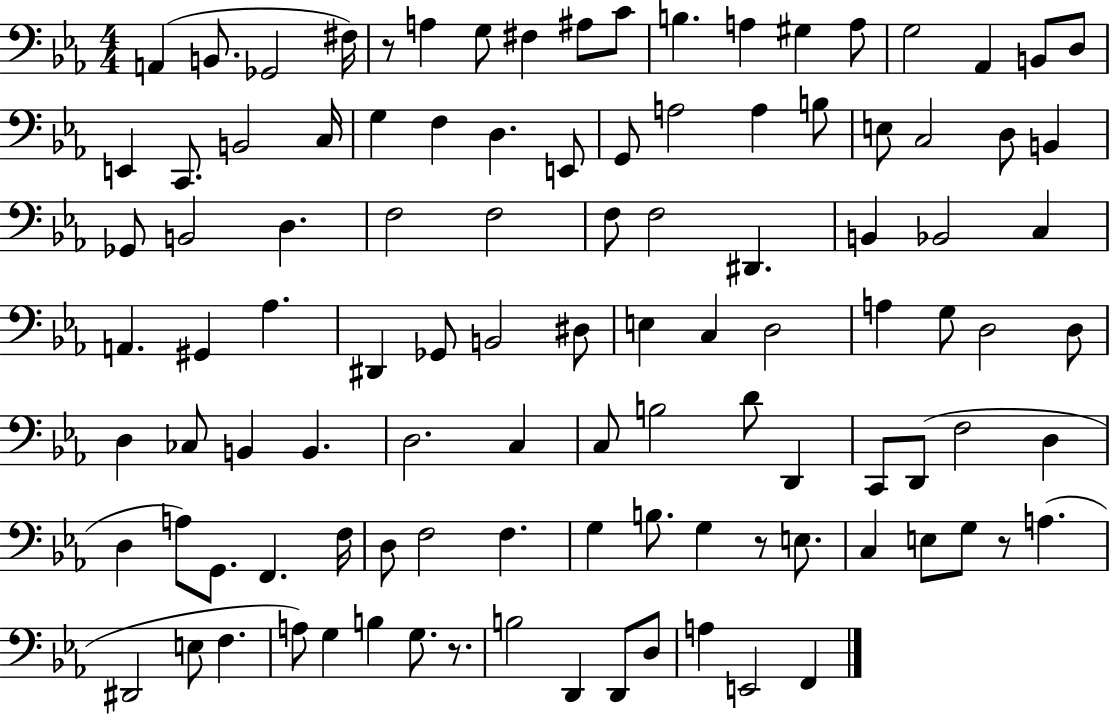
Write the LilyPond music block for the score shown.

{
  \clef bass
  \numericTimeSignature
  \time 4/4
  \key ees \major
  a,4( b,8. ges,2 fis16) | r8 a4 g8 fis4 ais8 c'8 | b4. a4 gis4 a8 | g2 aes,4 b,8 d8 | \break e,4 c,8. b,2 c16 | g4 f4 d4. e,8 | g,8 a2 a4 b8 | e8 c2 d8 b,4 | \break ges,8 b,2 d4. | f2 f2 | f8 f2 dis,4. | b,4 bes,2 c4 | \break a,4. gis,4 aes4. | dis,4 ges,8 b,2 dis8 | e4 c4 d2 | a4 g8 d2 d8 | \break d4 ces8 b,4 b,4. | d2. c4 | c8 b2 d'8 d,4 | c,8 d,8( f2 d4 | \break d4 a8) g,8. f,4. f16 | d8 f2 f4. | g4 b8. g4 r8 e8. | c4 e8 g8 r8 a4.( | \break dis,2 e8 f4. | a8) g4 b4 g8. r8. | b2 d,4 d,8 d8 | a4 e,2 f,4 | \break \bar "|."
}